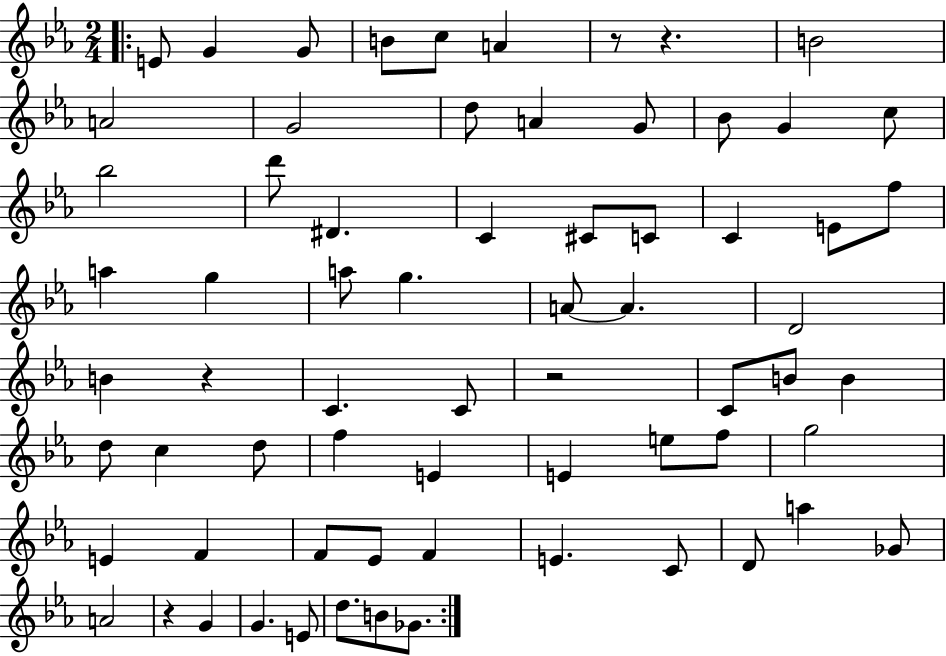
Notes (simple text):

E4/e G4/q G4/e B4/e C5/e A4/q R/e R/q. B4/h A4/h G4/h D5/e A4/q G4/e Bb4/e G4/q C5/e Bb5/h D6/e D#4/q. C4/q C#4/e C4/e C4/q E4/e F5/e A5/q G5/q A5/e G5/q. A4/e A4/q. D4/h B4/q R/q C4/q. C4/e R/h C4/e B4/e B4/q D5/e C5/q D5/e F5/q E4/q E4/q E5/e F5/e G5/h E4/q F4/q F4/e Eb4/e F4/q E4/q. C4/e D4/e A5/q Gb4/e A4/h R/q G4/q G4/q. E4/e D5/e. B4/e Gb4/e.